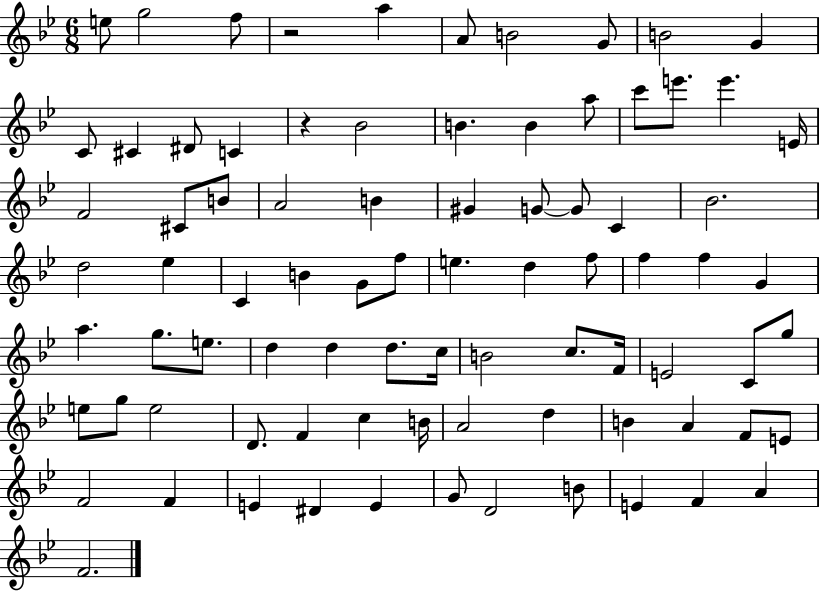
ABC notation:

X:1
T:
M:6/8
L:1/8
K:Bb
=e g4 f | z4 a2 | A =B4 G | =B4 G2 |
C ^C2 ^D =C2 | z2 B4 | =B3 =B2 a | c' =e'3/2 =e'3 =E/2 |
F4 ^C =B | A4 =B2 | ^G2 =G- =G C2 | B6 |
d4 e2 | C2 =B2 G f | =e3 d2 f | f2 f2 G2 |
a3 g3/2 =e3/2 | d2 d2 d3/2 c/2 | =B4 c3/2 F/2 | =E4 C g |
=e g =e4 | D3/2 F2 c2 =B/2 | A4 d2 | =B2 A2 F =E |
F4 F2 | =E2 ^D2 =E2 | G D4 =B | =E2 F2 A2 |
F6 |]